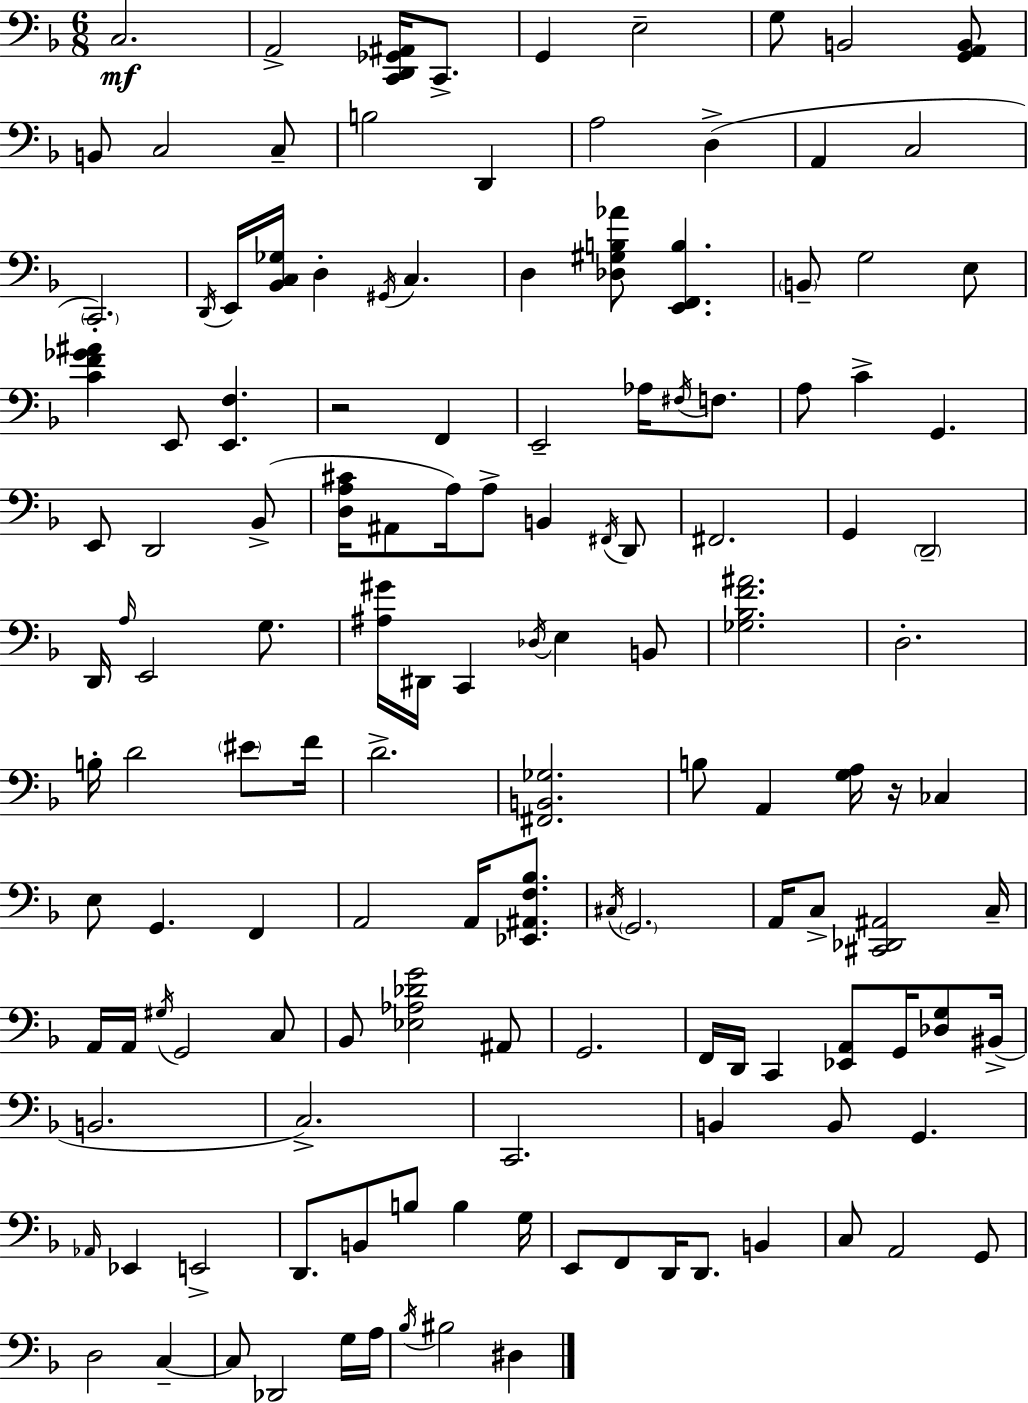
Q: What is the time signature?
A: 6/8